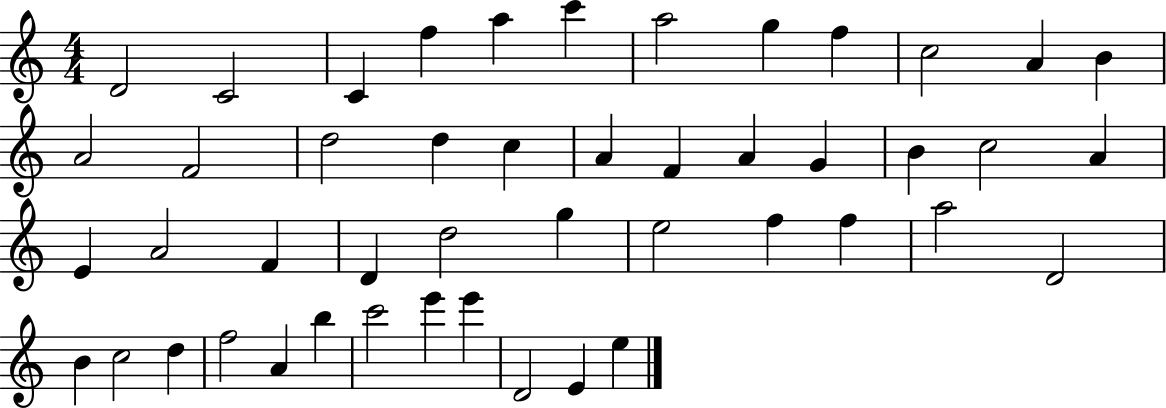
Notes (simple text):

D4/h C4/h C4/q F5/q A5/q C6/q A5/h G5/q F5/q C5/h A4/q B4/q A4/h F4/h D5/h D5/q C5/q A4/q F4/q A4/q G4/q B4/q C5/h A4/q E4/q A4/h F4/q D4/q D5/h G5/q E5/h F5/q F5/q A5/h D4/h B4/q C5/h D5/q F5/h A4/q B5/q C6/h E6/q E6/q D4/h E4/q E5/q